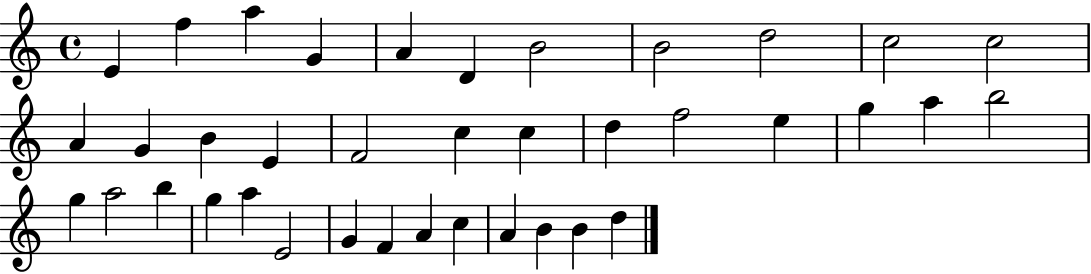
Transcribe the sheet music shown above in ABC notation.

X:1
T:
M:C
L:1/8
K:C
E2 f2 a2 G2 | A2 D2 B4 | B4 d4 | c4 c4 |
A2 G2 B2 E2 | F4 c2 c2 | d2 f4 e2 | g2 a2 b4 |
g2 a4 b2 | g2 a2 E4 | G2 F2 A2 c2 | A2 B2 B2 d2 |]